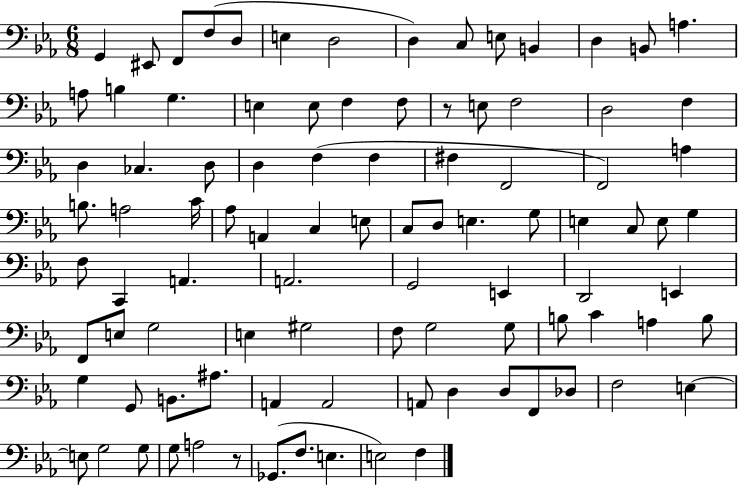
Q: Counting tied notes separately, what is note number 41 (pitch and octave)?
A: C3